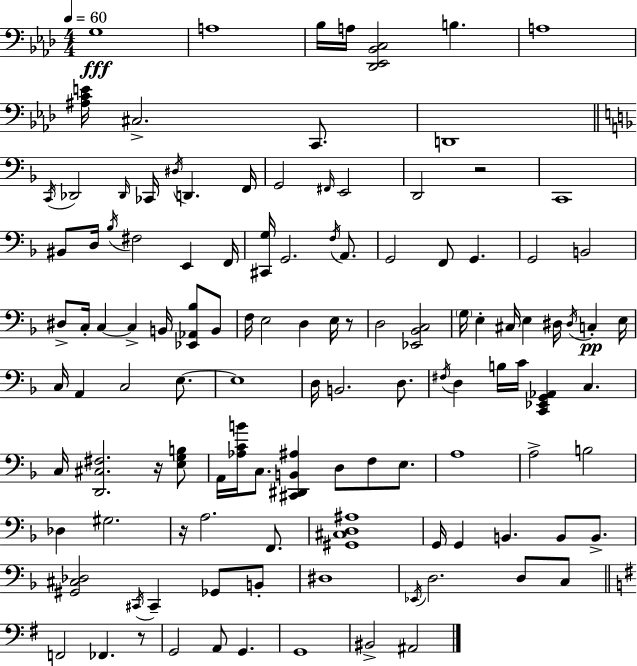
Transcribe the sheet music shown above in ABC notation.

X:1
T:
M:4/4
L:1/8
Q:1/4=60
K:Ab clef=bass
!fff!G,8 | =A,8 | B,/2 =A,/2 [D,,E,,B,,C,]4 =B,3 | =A,8 |
[^A,C=E]/2 !accent!^C,6 =C,,3/2 | =D,,8 ||
K:Dm clef=bass
{/C,,/2} _D,,4 {_D,,/2} _C,,/2 {/^D,/2} =D,,3 F,,/2 | G,,4 {^F,,/2} E,,4 | D,,4 z4 | C,,8 |
^B,, D,/2 {/_B,/2} ^F,4 E,,2 =F,,/2 | [^C,,G,]/2 G,,6 {/F,/2} A,,3/2 | G,,4 F,, G,,3 | G,,4 =B,,4 |
!accent!^D, .C,/2 C,2- !accent!C,2 =B,,/2 [_E,,_A,,_B,] =B,, | F,/2 E,4 D,2 E,/2 z | D,4 [_E,,B,,C,]4 | G,/2 .E,2 ^C,/2 E,2 ^D,/2 {/^D,/2} !pp!.=C,2 E,/2 |
C,/2 A,,2 C,4 E,3/2- | E,8 | D,/2 =B,,6 D,3/2 | {/^F,/2} D,2 =B,/2 C/2 [C,,_E,,G,,_A,,]2 C,3 |
C,/2 [D,,^C,^F,]6 z/2 [E,G,=B,] | A,,/2 [_A,C=B]/2 C,3/2 [^C,,^D,,=B,,^A,]2 =D, F, E,3/2 | A,8 | !accent!A,4 =B,4 |
_D,2 ^G,6 | z/2 A,6 F,,3/2 | [^G,,^C,D,^A,]8 | G,,/2 G,,2 =B,,3 =B,, !accent!=B,,3/2 |
[^G,,^C,_D,]4 {/^C,,/2} !tenuto!^C,,2 _G,, .=B,, | ^D,8 | {/_E,,/2} D,6 D, C, ||
K:G clef=bass
=F,,4 _F,,3 z | G,,4 A,, G,,3 | G,,8 | !accent!^B,,4 ^A,,4 |]